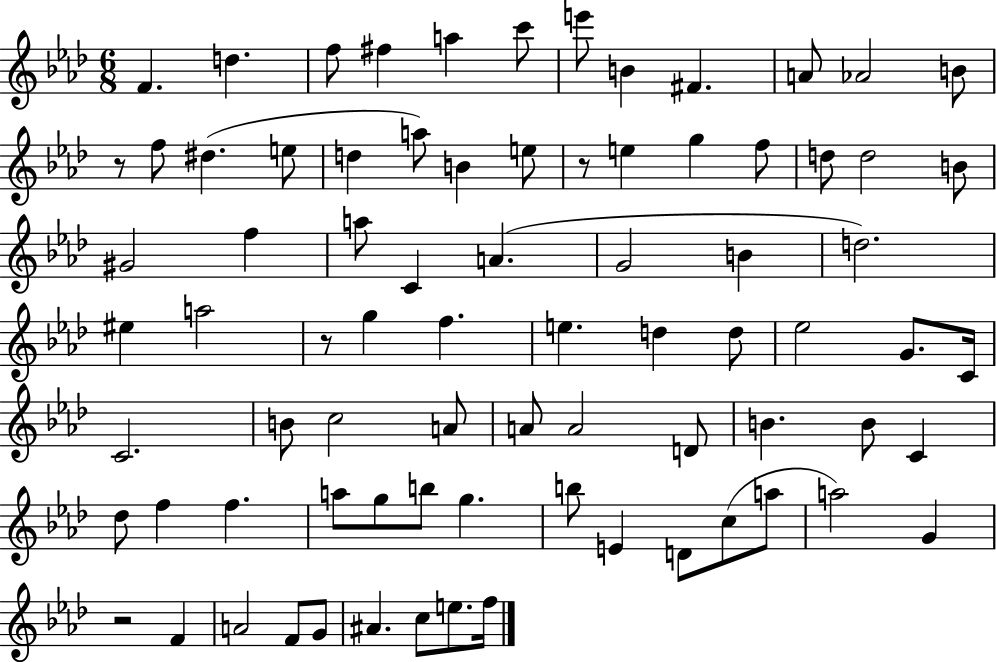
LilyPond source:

{
  \clef treble
  \numericTimeSignature
  \time 6/8
  \key aes \major
  f'4. d''4. | f''8 fis''4 a''4 c'''8 | e'''8 b'4 fis'4. | a'8 aes'2 b'8 | \break r8 f''8 dis''4.( e''8 | d''4 a''8) b'4 e''8 | r8 e''4 g''4 f''8 | d''8 d''2 b'8 | \break gis'2 f''4 | a''8 c'4 a'4.( | g'2 b'4 | d''2.) | \break eis''4 a''2 | r8 g''4 f''4. | e''4. d''4 d''8 | ees''2 g'8. c'16 | \break c'2. | b'8 c''2 a'8 | a'8 a'2 d'8 | b'4. b'8 c'4 | \break des''8 f''4 f''4. | a''8 g''8 b''8 g''4. | b''8 e'4 d'8 c''8( a''8 | a''2) g'4 | \break r2 f'4 | a'2 f'8 g'8 | ais'4. c''8 e''8. f''16 | \bar "|."
}